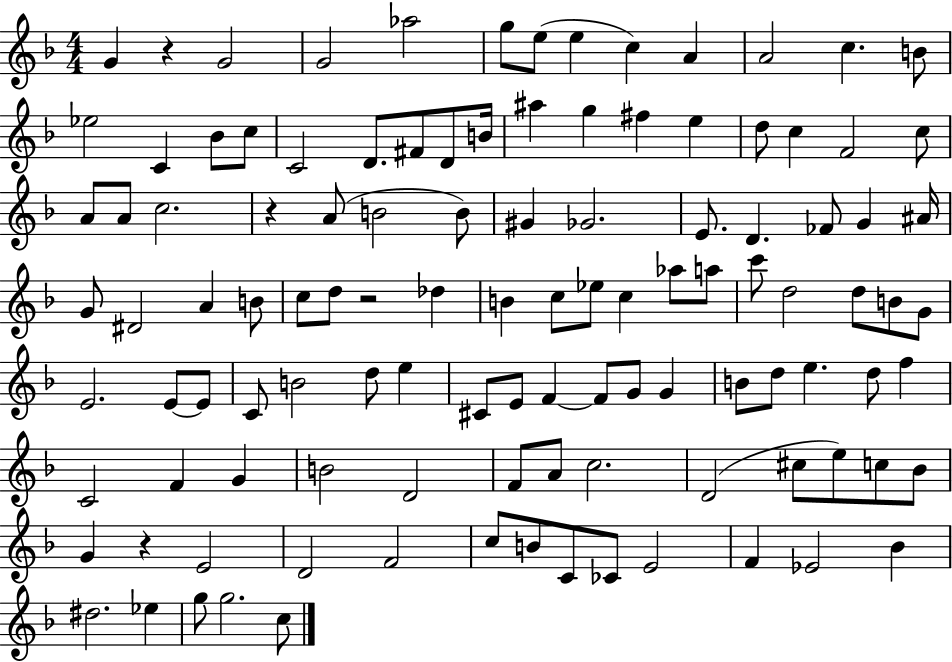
{
  \clef treble
  \numericTimeSignature
  \time 4/4
  \key f \major
  g'4 r4 g'2 | g'2 aes''2 | g''8 e''8( e''4 c''4) a'4 | a'2 c''4. b'8 | \break ees''2 c'4 bes'8 c''8 | c'2 d'8. fis'8 d'8 b'16 | ais''4 g''4 fis''4 e''4 | d''8 c''4 f'2 c''8 | \break a'8 a'8 c''2. | r4 a'8( b'2 b'8) | gis'4 ges'2. | e'8. d'4. fes'8 g'4 ais'16 | \break g'8 dis'2 a'4 b'8 | c''8 d''8 r2 des''4 | b'4 c''8 ees''8 c''4 aes''8 a''8 | c'''8 d''2 d''8 b'8 g'8 | \break e'2. e'8~ e'8 | c'8 b'2 d''8 e''4 | cis'8 e'8 f'4~ f'8 g'8 g'4 | b'8 d''8 e''4. d''8 f''4 | \break c'2 f'4 g'4 | b'2 d'2 | f'8 a'8 c''2. | d'2( cis''8 e''8) c''8 bes'8 | \break g'4 r4 e'2 | d'2 f'2 | c''8 b'8 c'8 ces'8 e'2 | f'4 ees'2 bes'4 | \break dis''2. ees''4 | g''8 g''2. c''8 | \bar "|."
}